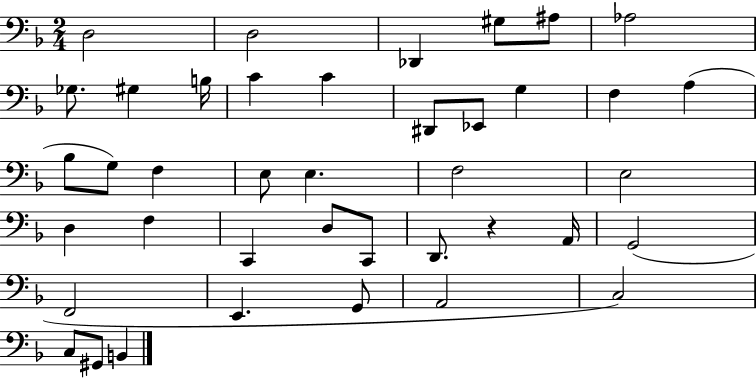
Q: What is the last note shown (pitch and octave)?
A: B2